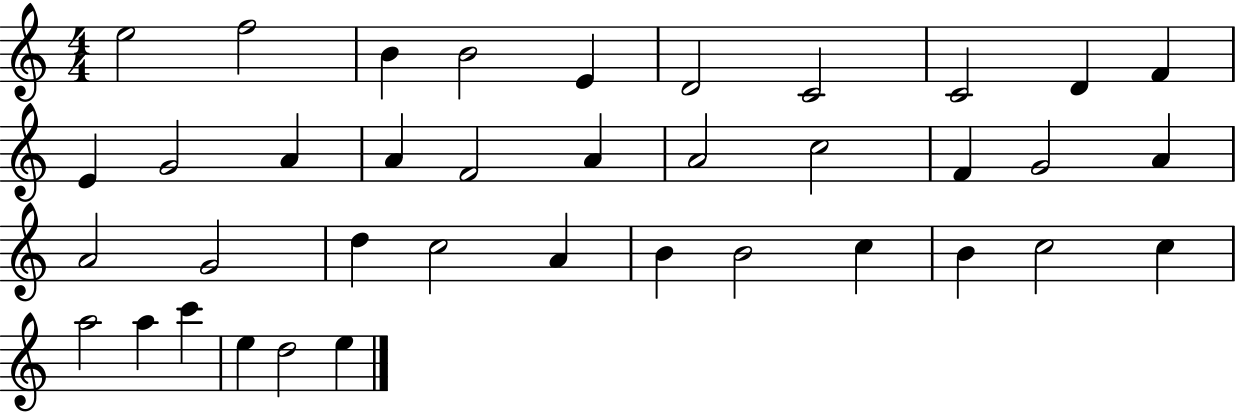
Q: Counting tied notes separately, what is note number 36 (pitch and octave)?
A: E5